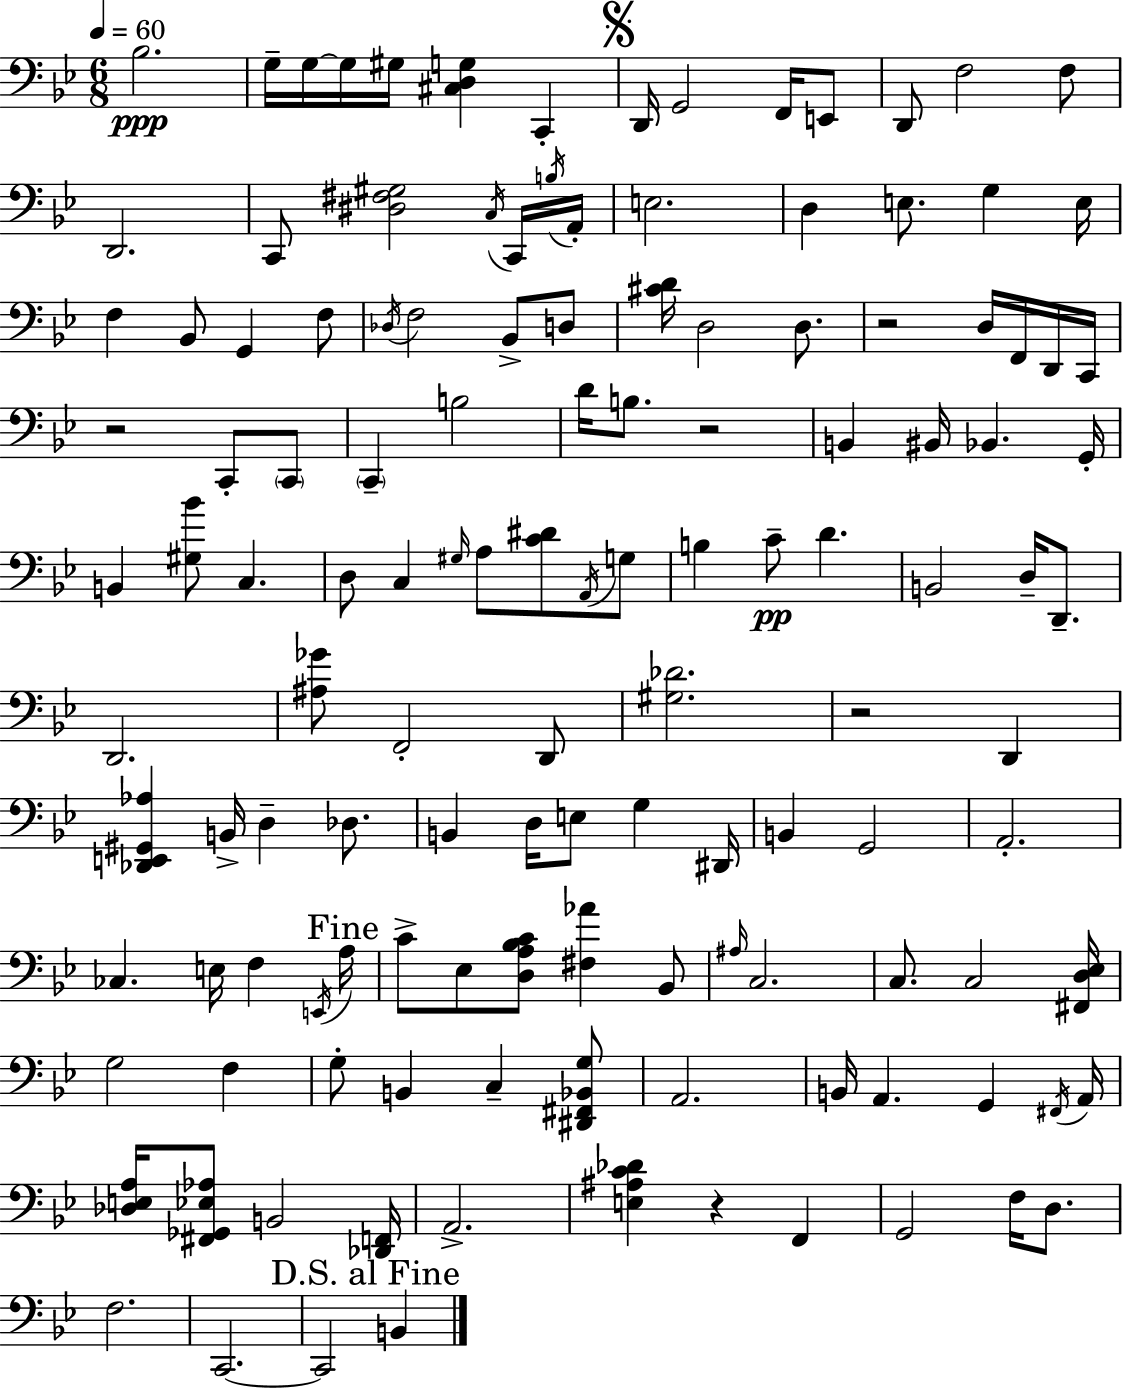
X:1
T:
M:6/8
L:1/8
Q:1/4=60
K:Gm clef=bass
!ppp!B,6 | !tenuto!G,/2 G,/2- G,/2 ^G,/2 [^C,D,=G,]2 .=C,,2 !segno!| D,,/2 G,,4 F,,/2 =E,, | D,, F,4 F, |
D,,6 | C,, [^D,^F,^G,]4 {/C,/2} C,,/2 {/=B,/2} .A,,/2 | =E,6 | D,2 =E,3/2 G,2 =E,/2 |
F,2 B,, G,,2 F, | {/_D,/2} F,4 !accent!B,, =D, | [^CD]/2 D,4 D,3/2 | z4 D,/2 F,,/2 D,,/2 C,,/2 |
z4 .C,, C,, | !tenuto!C,,2 =B,4 | D/2 =B,3/2 z4 | =B,,2 ^B,,/2 _B,,3 .G,,/2 |
=B,,2 [^G,_B] C,3 | D, C,2 {^G,/2} A, [C^D] {/A,,/2} =G, | =B,2 !pp!!tenuto!C D3 | =B,,4 !tenuto!D,/2 !tenuto!D,,3/2 |
D,,6 | [^A,_G] .F,,4 D,, | [^G,_D]6 | z4 D,,2 |
[_D,,=E,,^G,,_A,]2 !accent!=B,,/2 !tenuto!=D,2 _D,3/2 | =B,,2 D,/2 =E, G,2 ^D,,/2 | =B,,2 G,,4 | .A,,6 |
_C,3 =E,/2 F,2 {/=E,,/2} A,/2 "^Fine"| !accent!C E, [D,A,B,C] [^F,_A]2 B,, | {^A,/2} C,6 | C,3/2 C,4 [^F,,D,E,]/2 |
G,4 F,2 | .G, =B,,2 !tenuto!C,2 [^D,,^F,,_B,,G,] | A,,6 | =B,,/2 A,,3 G,,2 {/^F,,/2} A,,/2 |
[_D,=E,A,]/2 [^F,,_G,,_E,_A,] =B,,4 [_D,,=F,,]/2 | !accent!A,,6 | [=E,^A,C_D]2 z2 F,,2 | G,,4 F,/2 D,3/2 |
F,6 | C,,6- | C,,4 =B,,2 "^D.S. al Fine"|]